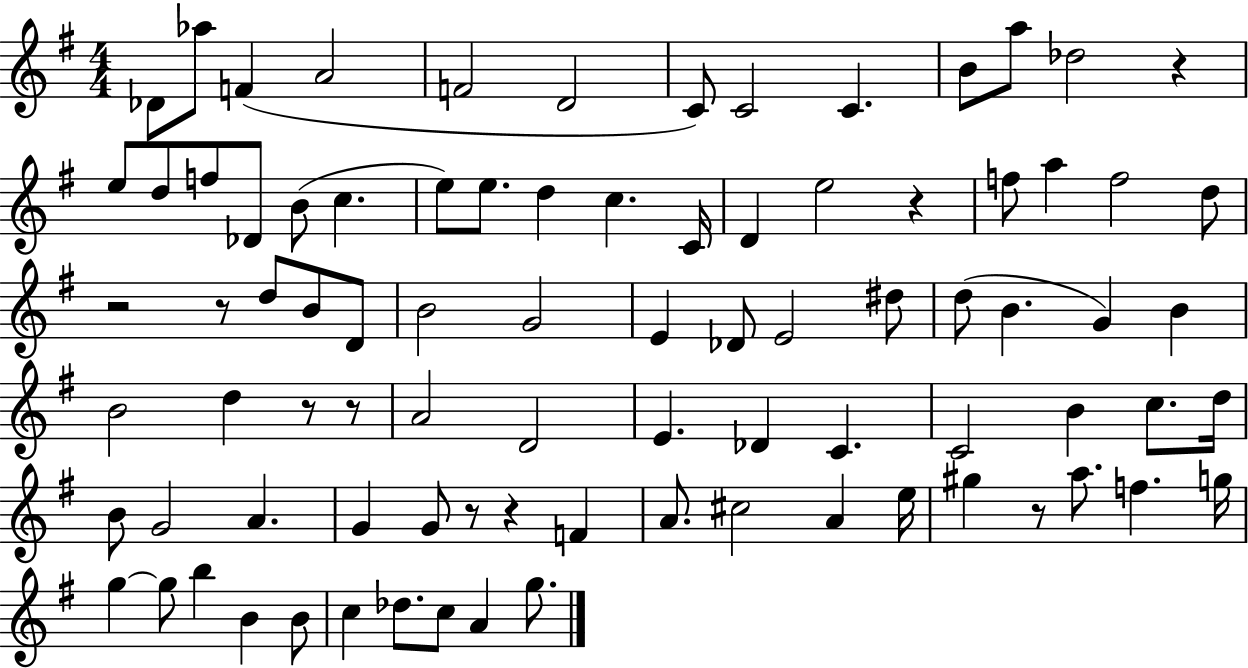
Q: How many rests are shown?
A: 9